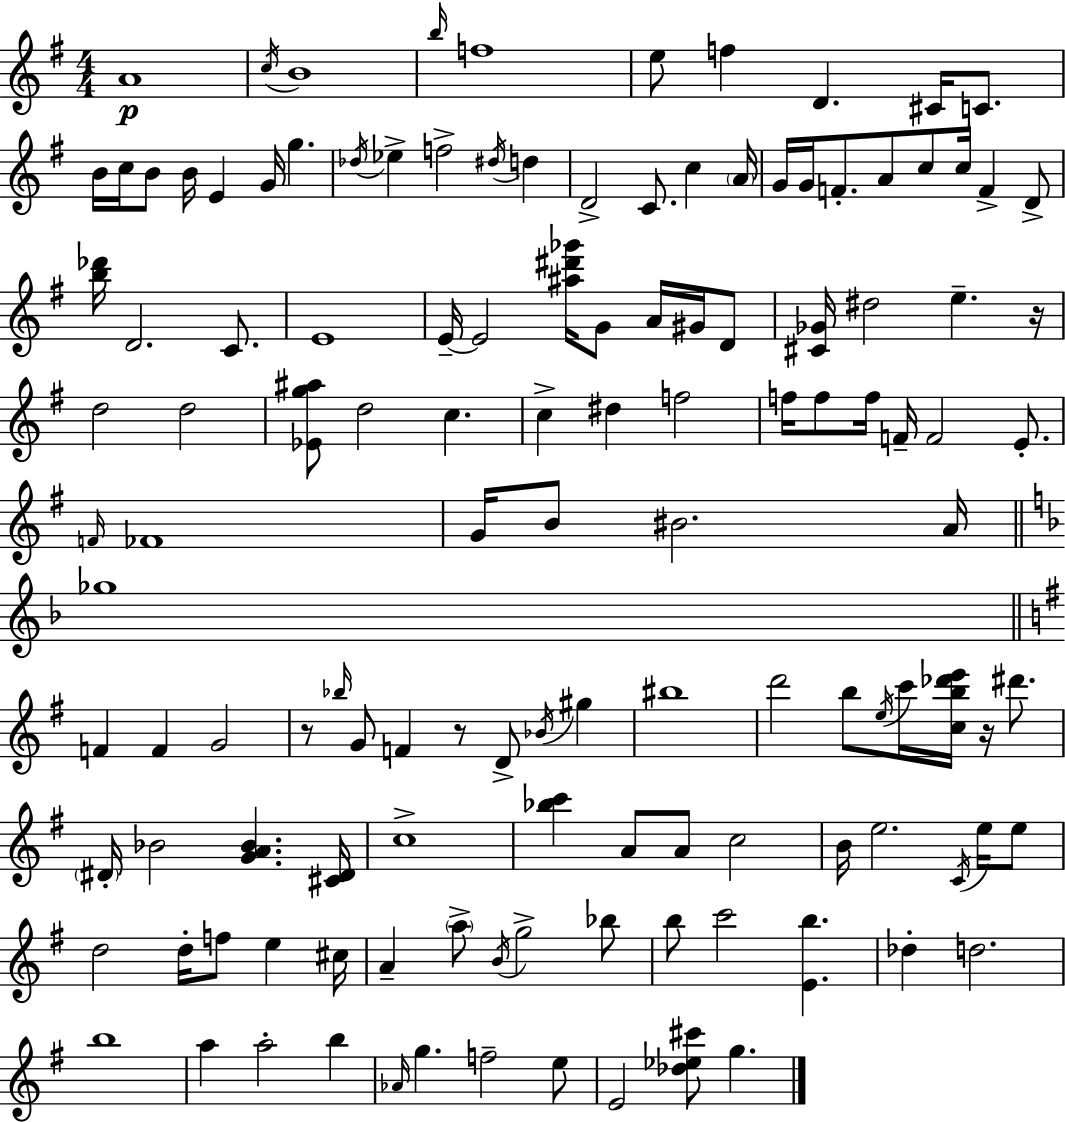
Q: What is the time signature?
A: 4/4